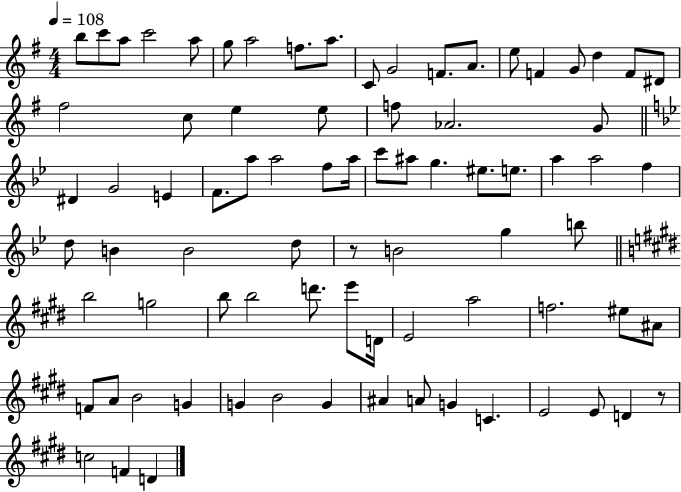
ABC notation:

X:1
T:
M:4/4
L:1/8
Q:1/4=108
K:G
b c' a c'4 a | g a4 =f3/2 a3/2 | C G4 =F3/2 A3/2 | e =F2 G d2 =F ^D |
f4 c e2 e | =f _A6 G ||
K:Gm
^D2 G4 =E2 | F3/2 a a4 f a/2 | c' ^a g3 ^e3/2 =e3/2 | a2 a4 f2 |
d =B2 =B4 d | z =B4 g2 =b ||
K:E
b4 =g4 | b b4 =d'3/2 e' =D/2 | E4 a4 | =f6 ^e ^A |
=F A B4 =G2 | =G2 B4 =G2 | ^A2 =A =G2 =C3 | E4 E =D2 z |
=c4 =F2 =D2 |]